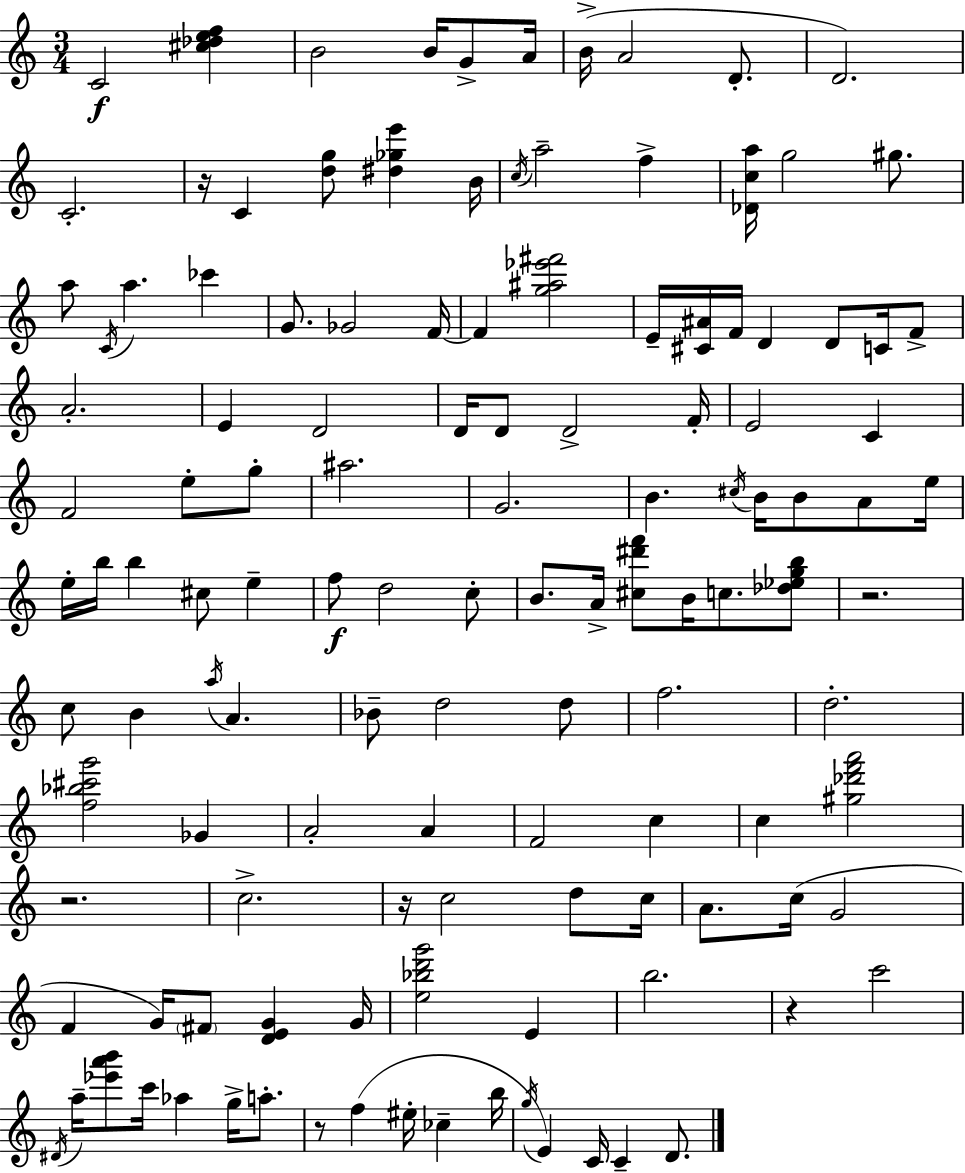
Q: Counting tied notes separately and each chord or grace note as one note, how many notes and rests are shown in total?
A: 126